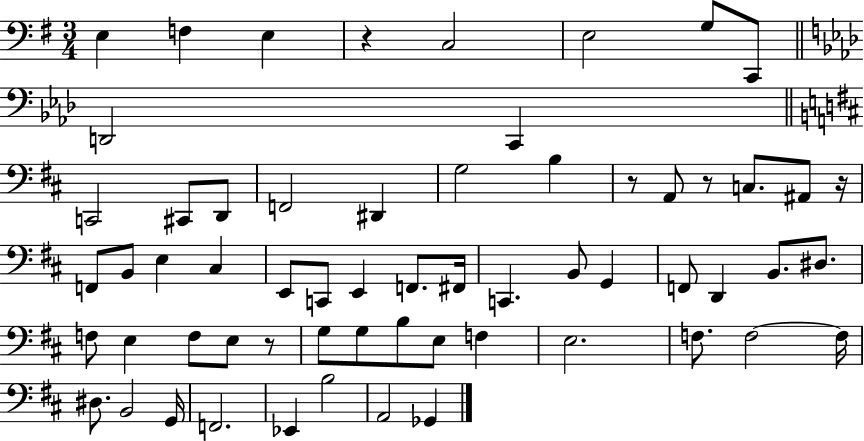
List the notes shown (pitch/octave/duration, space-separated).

E3/q F3/q E3/q R/q C3/h E3/h G3/e C2/e D2/h C2/q C2/h C#2/e D2/e F2/h D#2/q G3/h B3/q R/e A2/e R/e C3/e. A#2/e R/s F2/e B2/e E3/q C#3/q E2/e C2/e E2/q F2/e. F#2/s C2/q. B2/e G2/q F2/e D2/q B2/e. D#3/e. F3/e E3/q F3/e E3/e R/e G3/e G3/e B3/e E3/e F3/q E3/h. F3/e. F3/h F3/s D#3/e. B2/h G2/s F2/h. Eb2/q B3/h A2/h Gb2/q